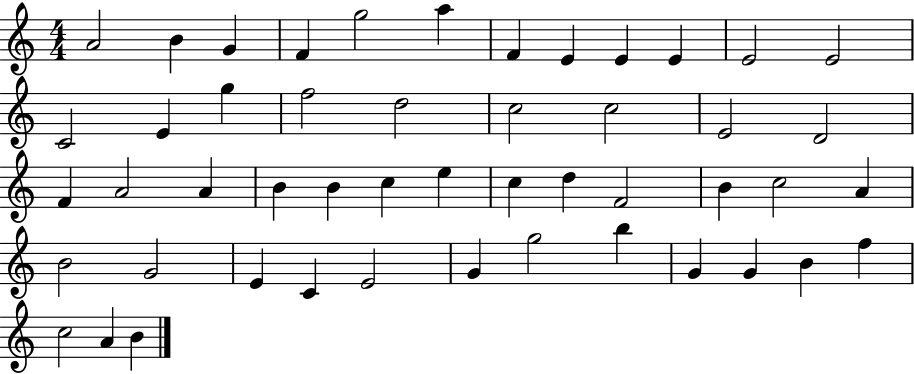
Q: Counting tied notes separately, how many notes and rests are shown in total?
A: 49